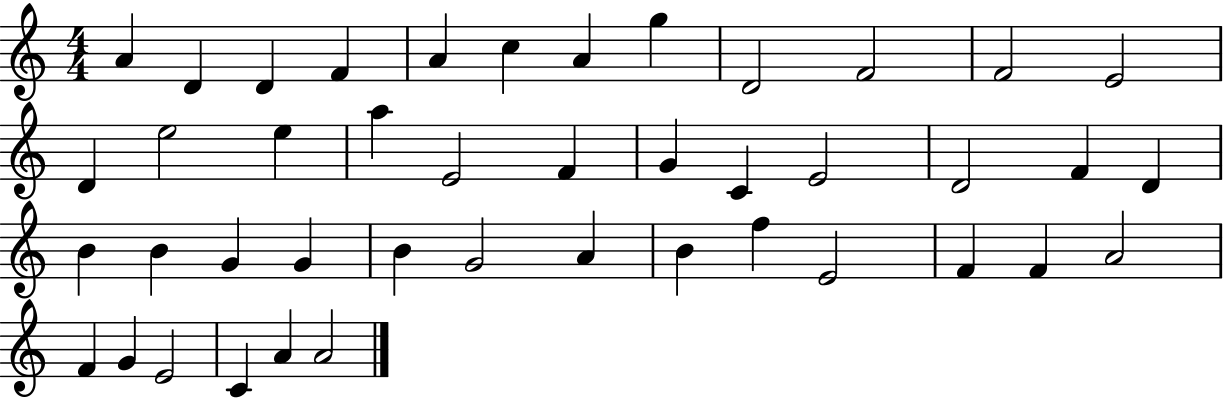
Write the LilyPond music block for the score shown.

{
  \clef treble
  \numericTimeSignature
  \time 4/4
  \key c \major
  a'4 d'4 d'4 f'4 | a'4 c''4 a'4 g''4 | d'2 f'2 | f'2 e'2 | \break d'4 e''2 e''4 | a''4 e'2 f'4 | g'4 c'4 e'2 | d'2 f'4 d'4 | \break b'4 b'4 g'4 g'4 | b'4 g'2 a'4 | b'4 f''4 e'2 | f'4 f'4 a'2 | \break f'4 g'4 e'2 | c'4 a'4 a'2 | \bar "|."
}